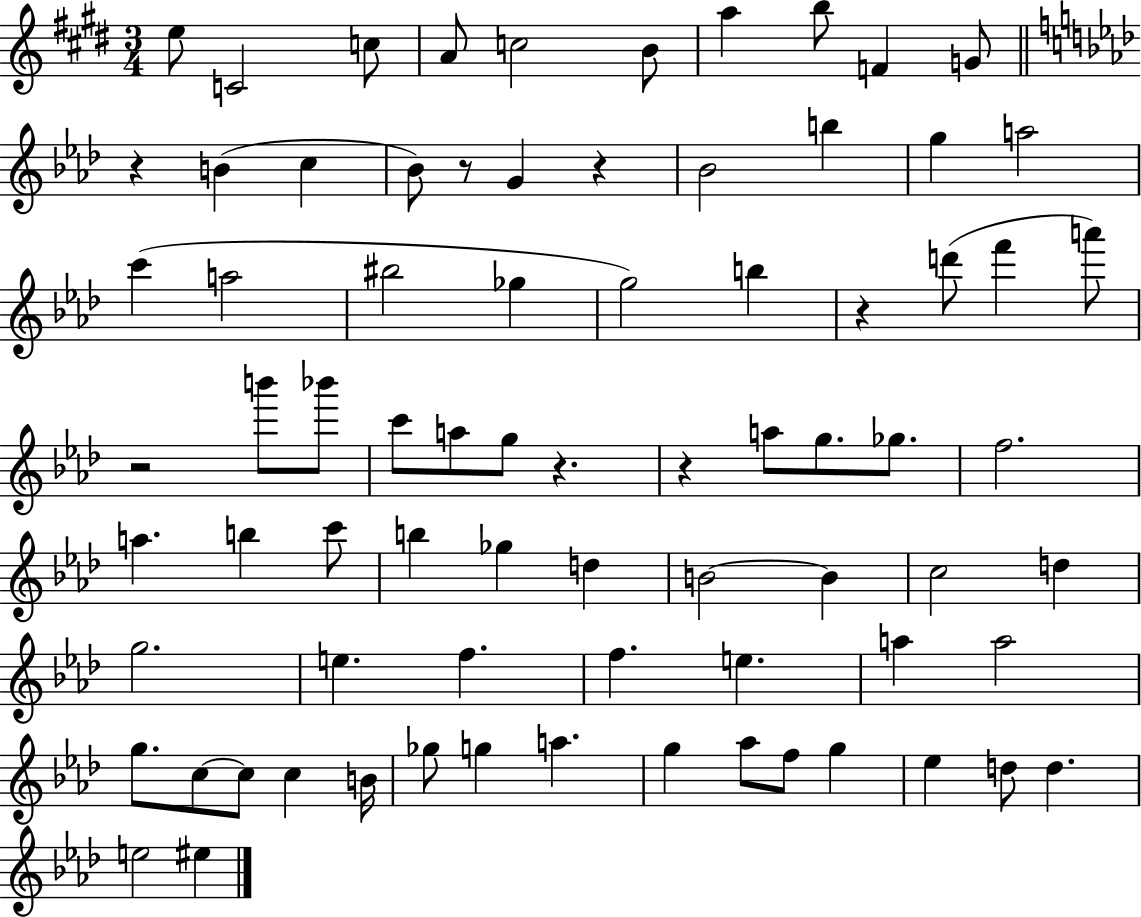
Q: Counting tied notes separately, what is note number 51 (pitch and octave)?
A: E5